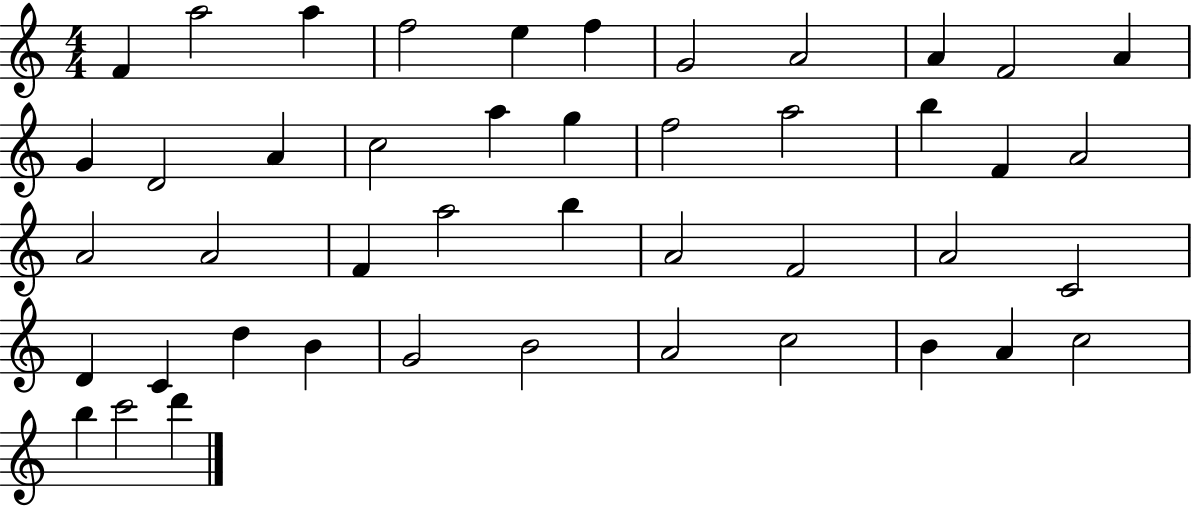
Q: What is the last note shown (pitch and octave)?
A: D6